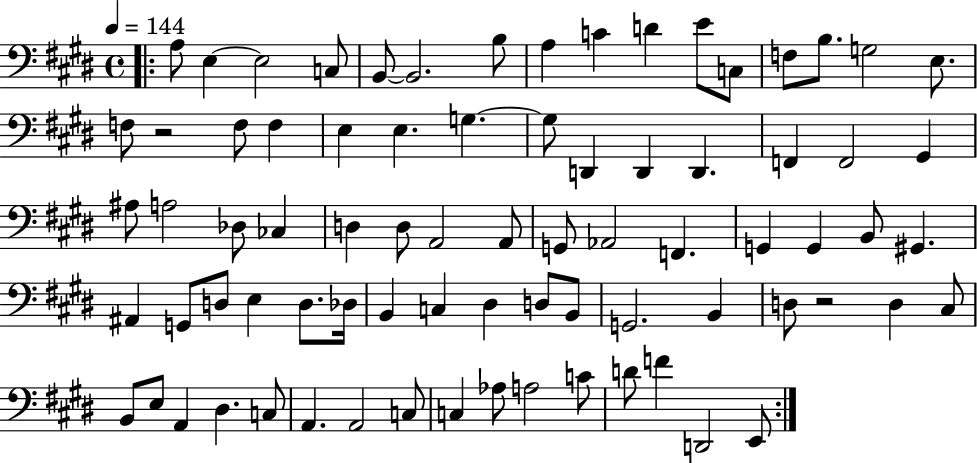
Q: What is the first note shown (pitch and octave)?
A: A3